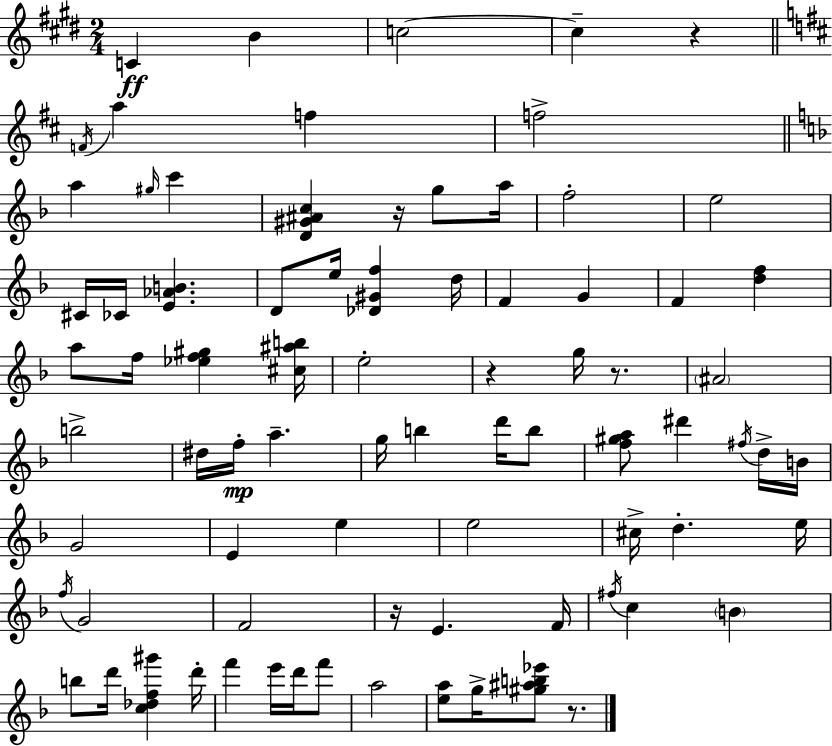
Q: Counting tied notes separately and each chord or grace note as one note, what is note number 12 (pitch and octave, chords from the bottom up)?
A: [D4,G#4,A#4,C5]